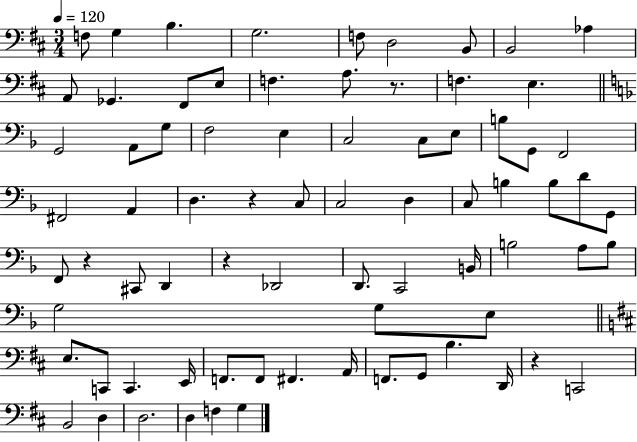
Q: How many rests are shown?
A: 5